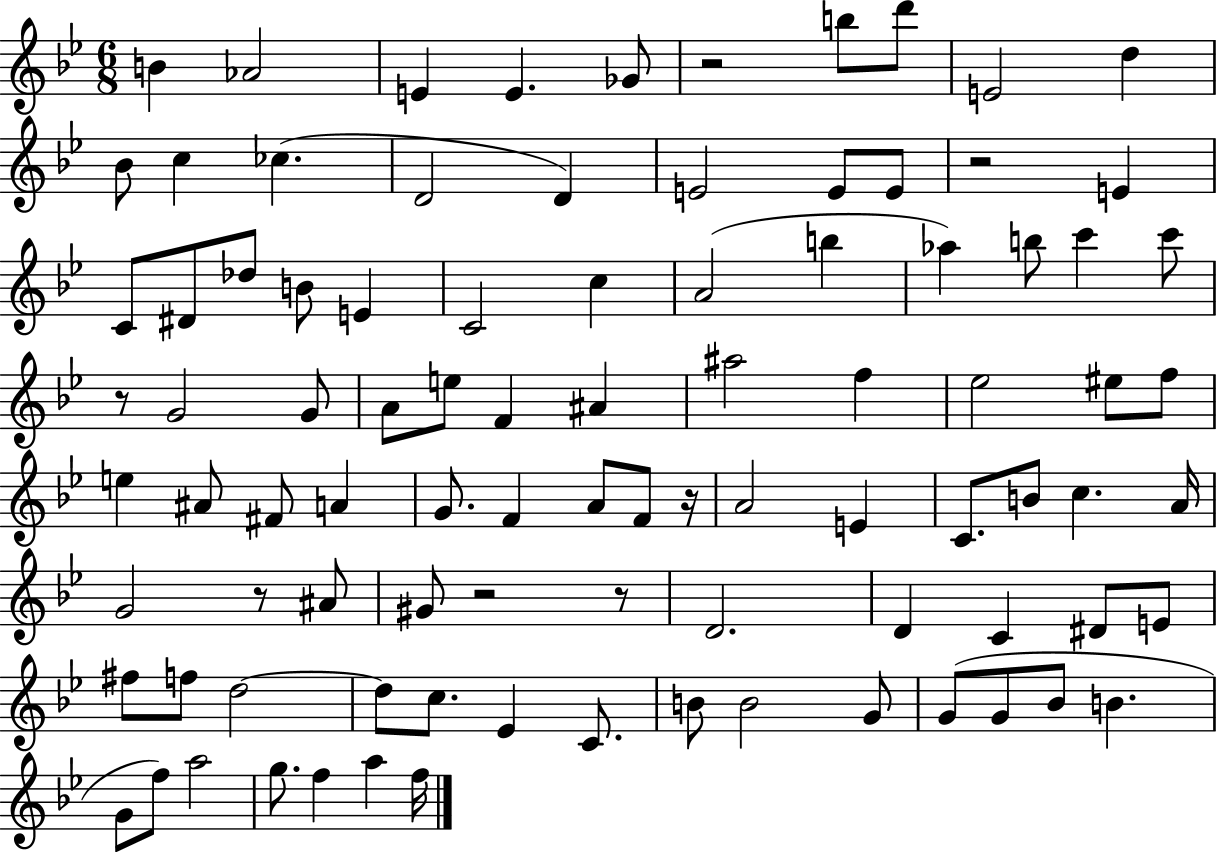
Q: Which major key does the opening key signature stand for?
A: Bb major